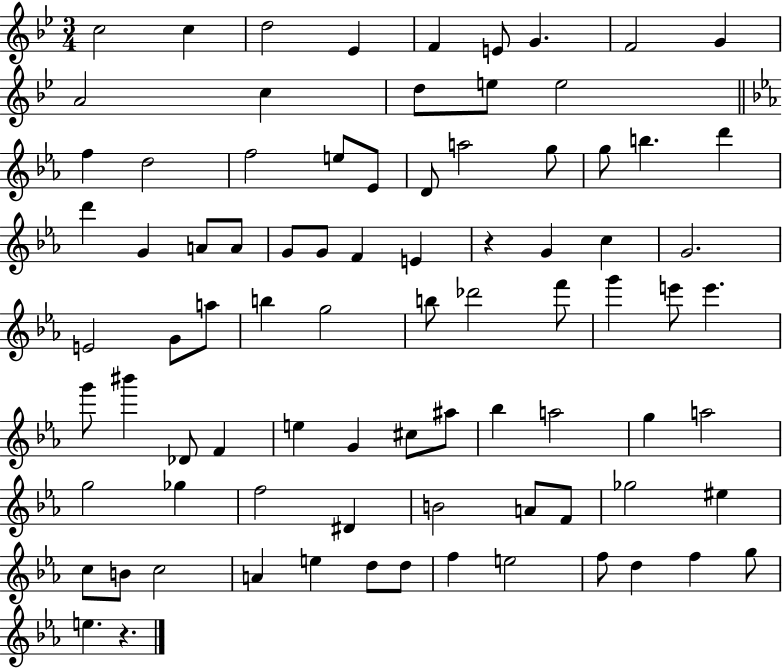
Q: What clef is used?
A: treble